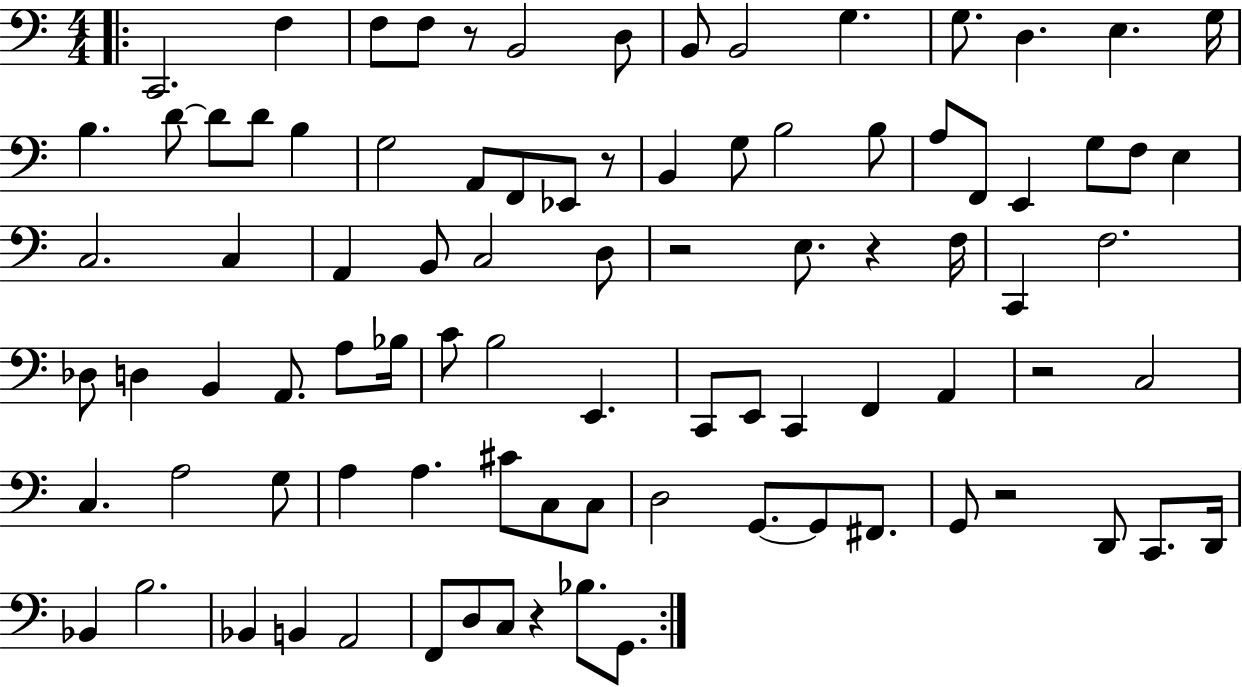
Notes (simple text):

C2/h. F3/q F3/e F3/e R/e B2/h D3/e B2/e B2/h G3/q. G3/e. D3/q. E3/q. G3/s B3/q. D4/e D4/e D4/e B3/q G3/h A2/e F2/e Eb2/e R/e B2/q G3/e B3/h B3/e A3/e F2/e E2/q G3/e F3/e E3/q C3/h. C3/q A2/q B2/e C3/h D3/e R/h E3/e. R/q F3/s C2/q F3/h. Db3/e D3/q B2/q A2/e. A3/e Bb3/s C4/e B3/h E2/q. C2/e E2/e C2/q F2/q A2/q R/h C3/h C3/q. A3/h G3/e A3/q A3/q. C#4/e C3/e C3/e D3/h G2/e. G2/e F#2/e. G2/e R/h D2/e C2/e. D2/s Bb2/q B3/h. Bb2/q B2/q A2/h F2/e D3/e C3/e R/q Bb3/e. G2/e.